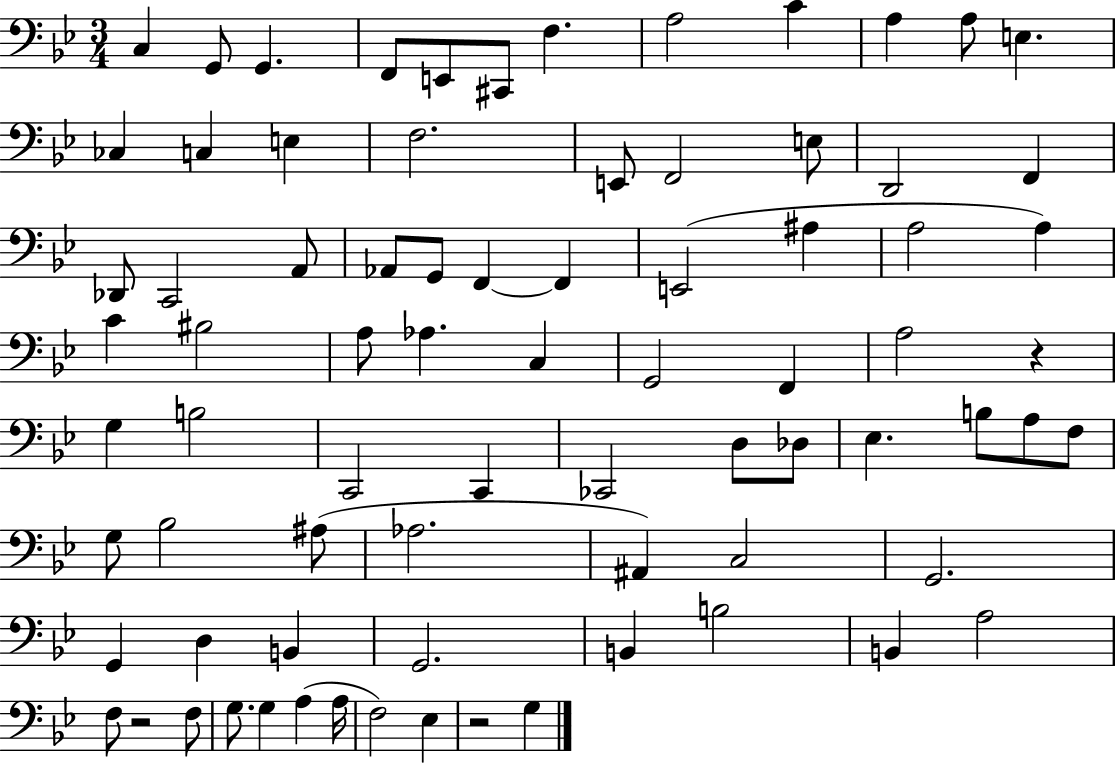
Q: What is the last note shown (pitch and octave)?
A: G3